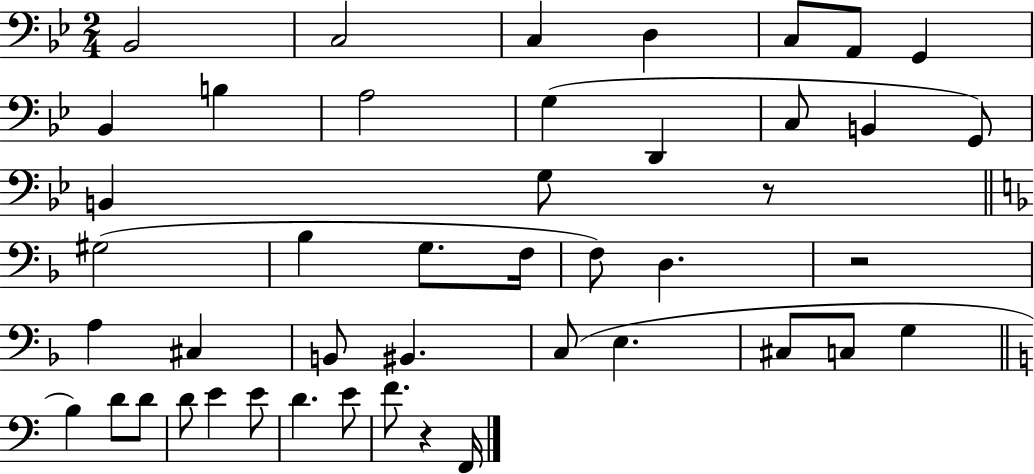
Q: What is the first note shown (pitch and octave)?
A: Bb2